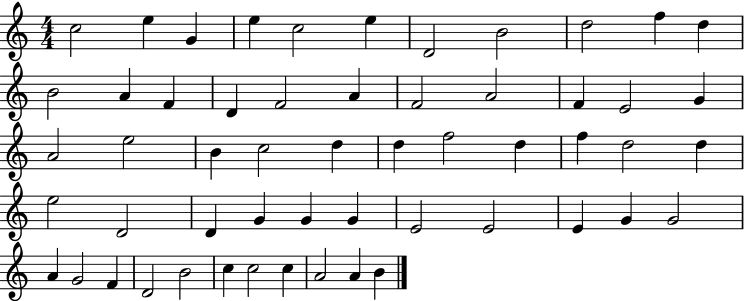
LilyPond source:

{
  \clef treble
  \numericTimeSignature
  \time 4/4
  \key c \major
  c''2 e''4 g'4 | e''4 c''2 e''4 | d'2 b'2 | d''2 f''4 d''4 | \break b'2 a'4 f'4 | d'4 f'2 a'4 | f'2 a'2 | f'4 e'2 g'4 | \break a'2 e''2 | b'4 c''2 d''4 | d''4 f''2 d''4 | f''4 d''2 d''4 | \break e''2 d'2 | d'4 g'4 g'4 g'4 | e'2 e'2 | e'4 g'4 g'2 | \break a'4 g'2 f'4 | d'2 b'2 | c''4 c''2 c''4 | a'2 a'4 b'4 | \break \bar "|."
}